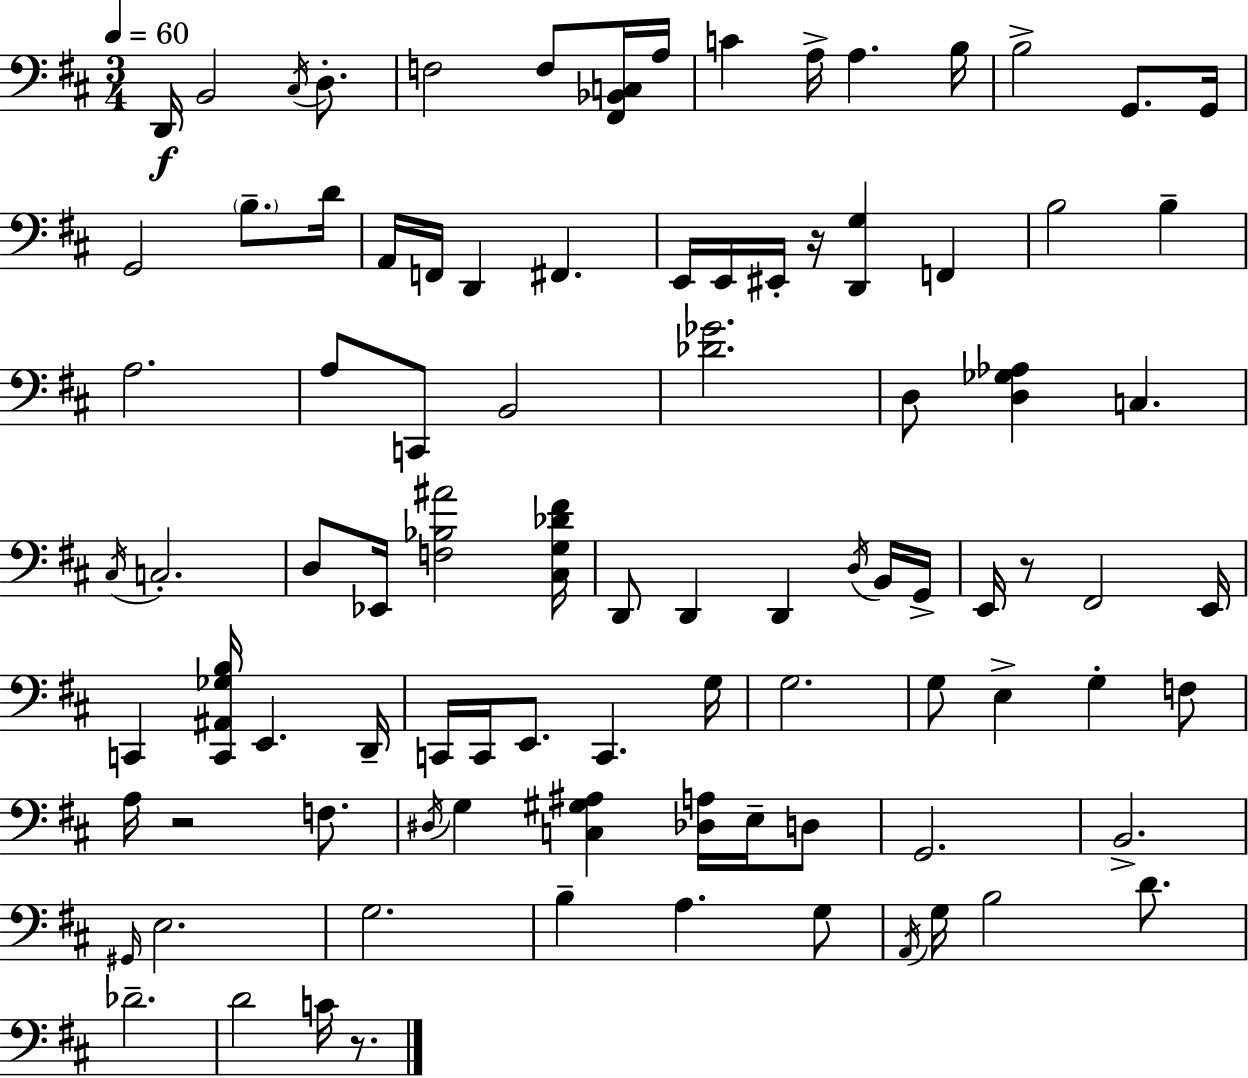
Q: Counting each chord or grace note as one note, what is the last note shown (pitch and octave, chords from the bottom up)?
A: C4